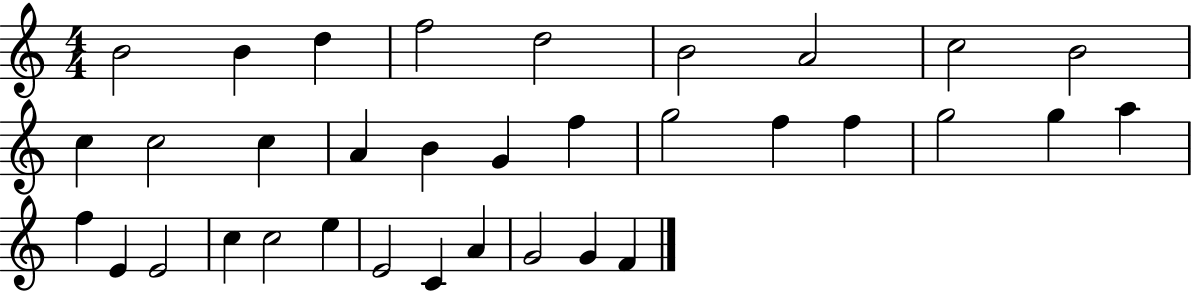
X:1
T:
M:4/4
L:1/8
K:C
B4 B2 d2 | f4 d4 | B4 A4 | c4 B4 |
c2 c4 c2 | A2 B2 G2 f2 | g4 f2 f2 | g4 g2 a2 |
f2 E2 E4 | c2 c4 e2 | E4 C2 A2 | G4 G2 F2 |]